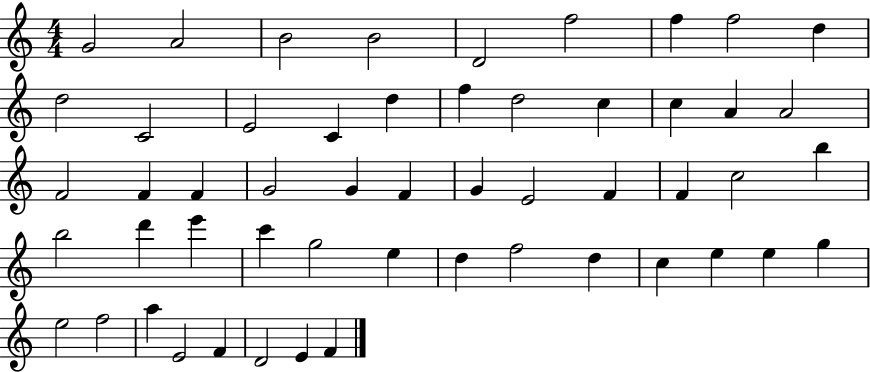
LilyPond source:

{
  \clef treble
  \numericTimeSignature
  \time 4/4
  \key c \major
  g'2 a'2 | b'2 b'2 | d'2 f''2 | f''4 f''2 d''4 | \break d''2 c'2 | e'2 c'4 d''4 | f''4 d''2 c''4 | c''4 a'4 a'2 | \break f'2 f'4 f'4 | g'2 g'4 f'4 | g'4 e'2 f'4 | f'4 c''2 b''4 | \break b''2 d'''4 e'''4 | c'''4 g''2 e''4 | d''4 f''2 d''4 | c''4 e''4 e''4 g''4 | \break e''2 f''2 | a''4 e'2 f'4 | d'2 e'4 f'4 | \bar "|."
}